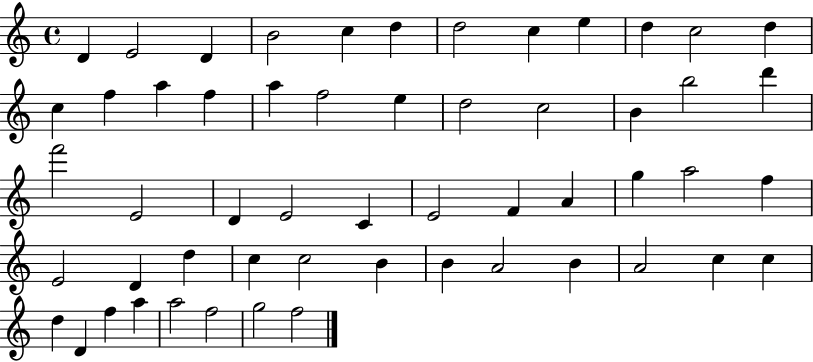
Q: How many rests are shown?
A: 0